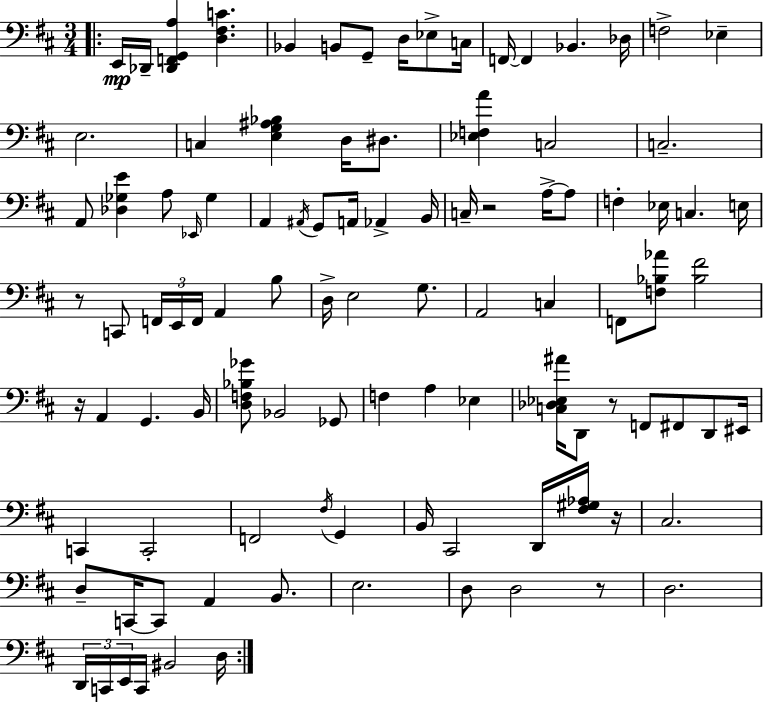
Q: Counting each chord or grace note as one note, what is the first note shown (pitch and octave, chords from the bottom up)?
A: E2